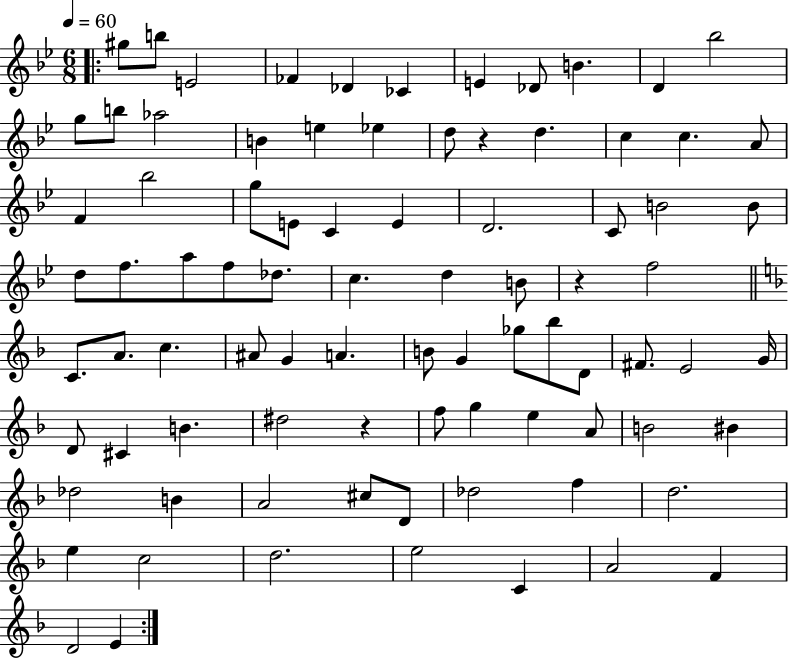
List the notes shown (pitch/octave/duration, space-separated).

G#5/e B5/e E4/h Fb4/q Db4/q Cb4/q E4/q Db4/e B4/q. D4/q Bb5/h G5/e B5/e Ab5/h B4/q E5/q Eb5/q D5/e R/q D5/q. C5/q C5/q. A4/e F4/q Bb5/h G5/e E4/e C4/q E4/q D4/h. C4/e B4/h B4/e D5/e F5/e. A5/e F5/e Db5/e. C5/q. D5/q B4/e R/q F5/h C4/e. A4/e. C5/q. A#4/e G4/q A4/q. B4/e G4/q Gb5/e Bb5/e D4/e F#4/e. E4/h G4/s D4/e C#4/q B4/q. D#5/h R/q F5/e G5/q E5/q A4/e B4/h B#4/q Db5/h B4/q A4/h C#5/e D4/e Db5/h F5/q D5/h. E5/q C5/h D5/h. E5/h C4/q A4/h F4/q D4/h E4/q